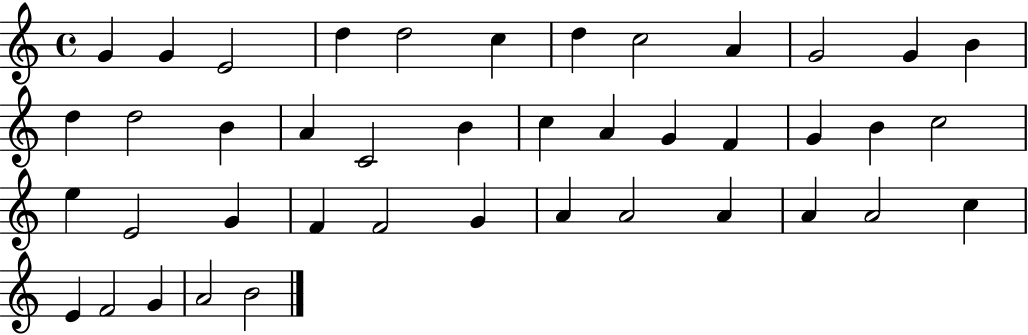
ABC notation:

X:1
T:
M:C
L:1/8
K:C
G2 G2 E4 | d2 d4 c2 | d2 c4 A2 | G4 G2 B2 |
d2 d4 B2 | A2 C4 B2 | c2 A2 G2 F2 | G2 B2 c4 |
e2 E4 G2 | F2 F4 G2 | A2 A4 A2 | A2 A4 c2 |
E2 F4 G2 | A4 B4 |]